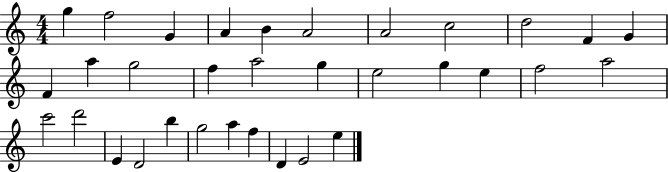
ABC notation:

X:1
T:
M:4/4
L:1/8
K:C
g2 f4 G2 | A2 B2 A4 | A4 c4 | d4 F2 G2 |
F2 a2 g4 | f2 a4 g2 | e4 g2 e2 | f4 a4 |
c'4 d'4 | E2 D4 b2 | g4 a2 f2 | D2 E4 e2 |]